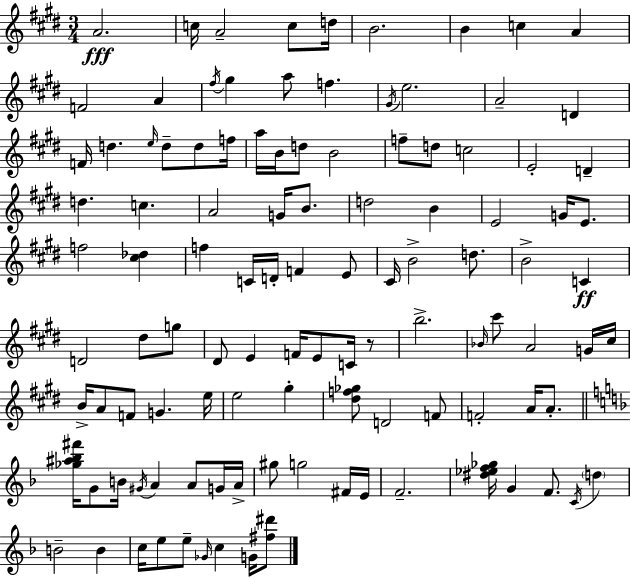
A4/h. C5/s A4/h C5/e D5/s B4/h. B4/q C5/q A4/q F4/h A4/q {F#5/s} G#5/q A5/e F5/q. {G#4/s} E5/h. A4/h D4/q F4/s D5/q. {E5/s} D5/e D5/e F5/s A5/s B4/s D5/e B4/h F5/e D5/e C5/h E4/h D4/q D5/q. C5/q. A4/h G4/s B4/e. D5/h B4/q E4/h G4/s E4/e. F5/h [C#5,Db5]/q F5/q C4/s D4/s F4/q E4/e C#4/s B4/h D5/e. B4/h C4/q D4/h D#5/e G5/e D#4/e E4/q F4/s E4/e C4/s R/e B5/h. {Bb4/s} C#6/e A4/h G4/s C#5/s B4/s A4/e F4/e G4/q. E5/s E5/h G#5/q [D#5,F5,Gb5]/e D4/h F4/e F4/h A4/s A4/e. [Gb5,A#5,Bb5,F#6]/s G4/e B4/s {G#4/s} A4/q A4/e G4/s A4/s G#5/e G5/h F#4/s E4/s F4/h. [D#5,Eb5,F5,Gb5]/s G4/q F4/e. {C4/s} D5/q B4/h B4/q C5/s E5/e E5/e {Gb4/s} C5/q G4/s [F#5,D#6]/e